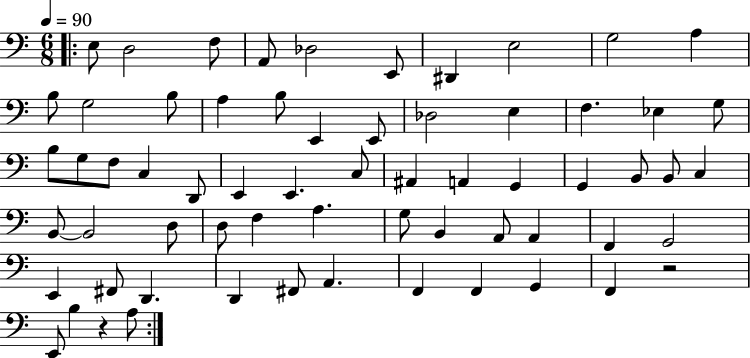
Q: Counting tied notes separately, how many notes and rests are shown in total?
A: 64